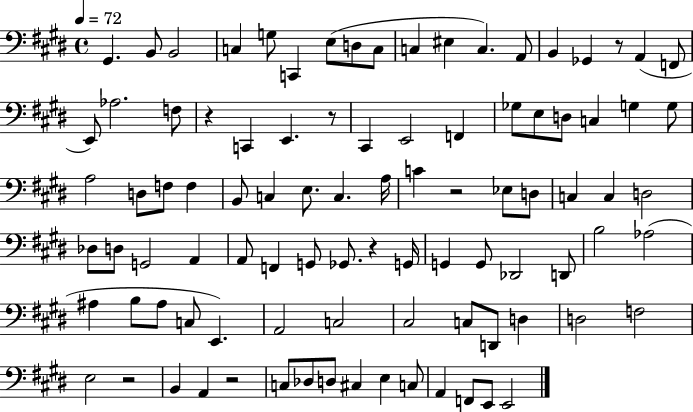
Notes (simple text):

G#2/q. B2/e B2/h C3/q G3/e C2/q E3/e D3/e C3/e C3/q E#3/q C3/q. A2/e B2/q Gb2/q R/e A2/q F2/e E2/e Ab3/h. F3/e R/q C2/q E2/q. R/e C#2/q E2/h F2/q Gb3/e E3/e D3/e C3/q G3/q G3/e A3/h D3/e F3/e F3/q B2/e C3/q E3/e. C3/q. A3/s C4/q R/h Eb3/e D3/e C3/q C3/q D3/h Db3/e D3/e G2/h A2/q A2/e F2/q G2/e Gb2/e. R/q G2/s G2/q G2/e Db2/h D2/e B3/h Ab3/h A#3/q B3/e A#3/e C3/e E2/q. A2/h C3/h C#3/h C3/e D2/e D3/q D3/h F3/h E3/h R/h B2/q A2/q R/h C3/e Db3/e D3/e C#3/q E3/q C3/e A2/q F2/e E2/e E2/h